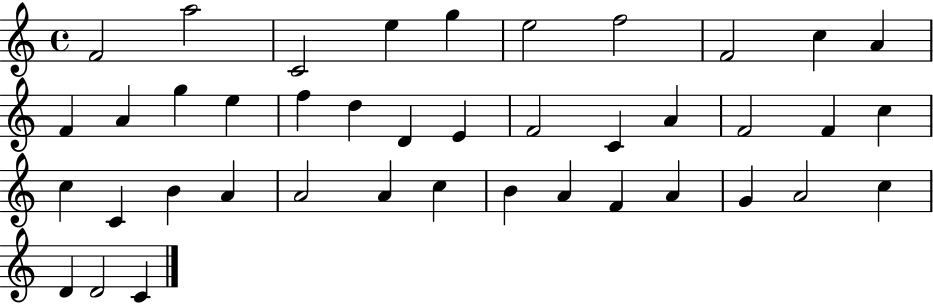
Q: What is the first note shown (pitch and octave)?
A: F4